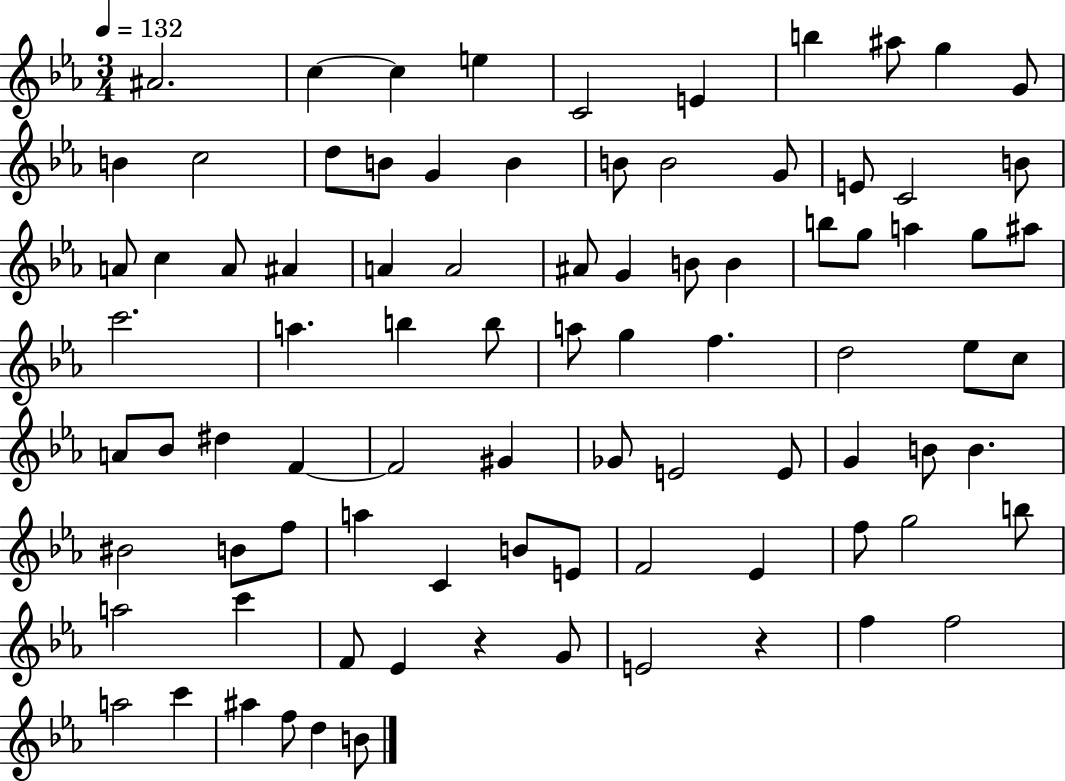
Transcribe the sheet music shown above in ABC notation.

X:1
T:
M:3/4
L:1/8
Q:1/4=132
K:Eb
^A6 | c2- c2 =e2 | C4 =E2 | =b2 ^a g2 G |
=B2 c4 | d =B G2 =B2 | =B =B4 G | =E C4 =B |
=A c2 =A ^A2 | =A2 =A4 | ^A G2 =B =B2 | =b g =a2 g ^a |
c'6 | =a3 =b2 =b | =a g2 f3 | d4 e c |
=A B ^d2 F2- | F4 ^G2 | _G =E4 =E | G2 =B =B3 |
^B4 =B f | =a2 C2 =B =E | F4 E2 | f g4 =b |
=a4 c'2 | F E2 z2 G | =E4 z2 | f2 f4 |
=a4 c'2 | ^a2 f d2 =B |]